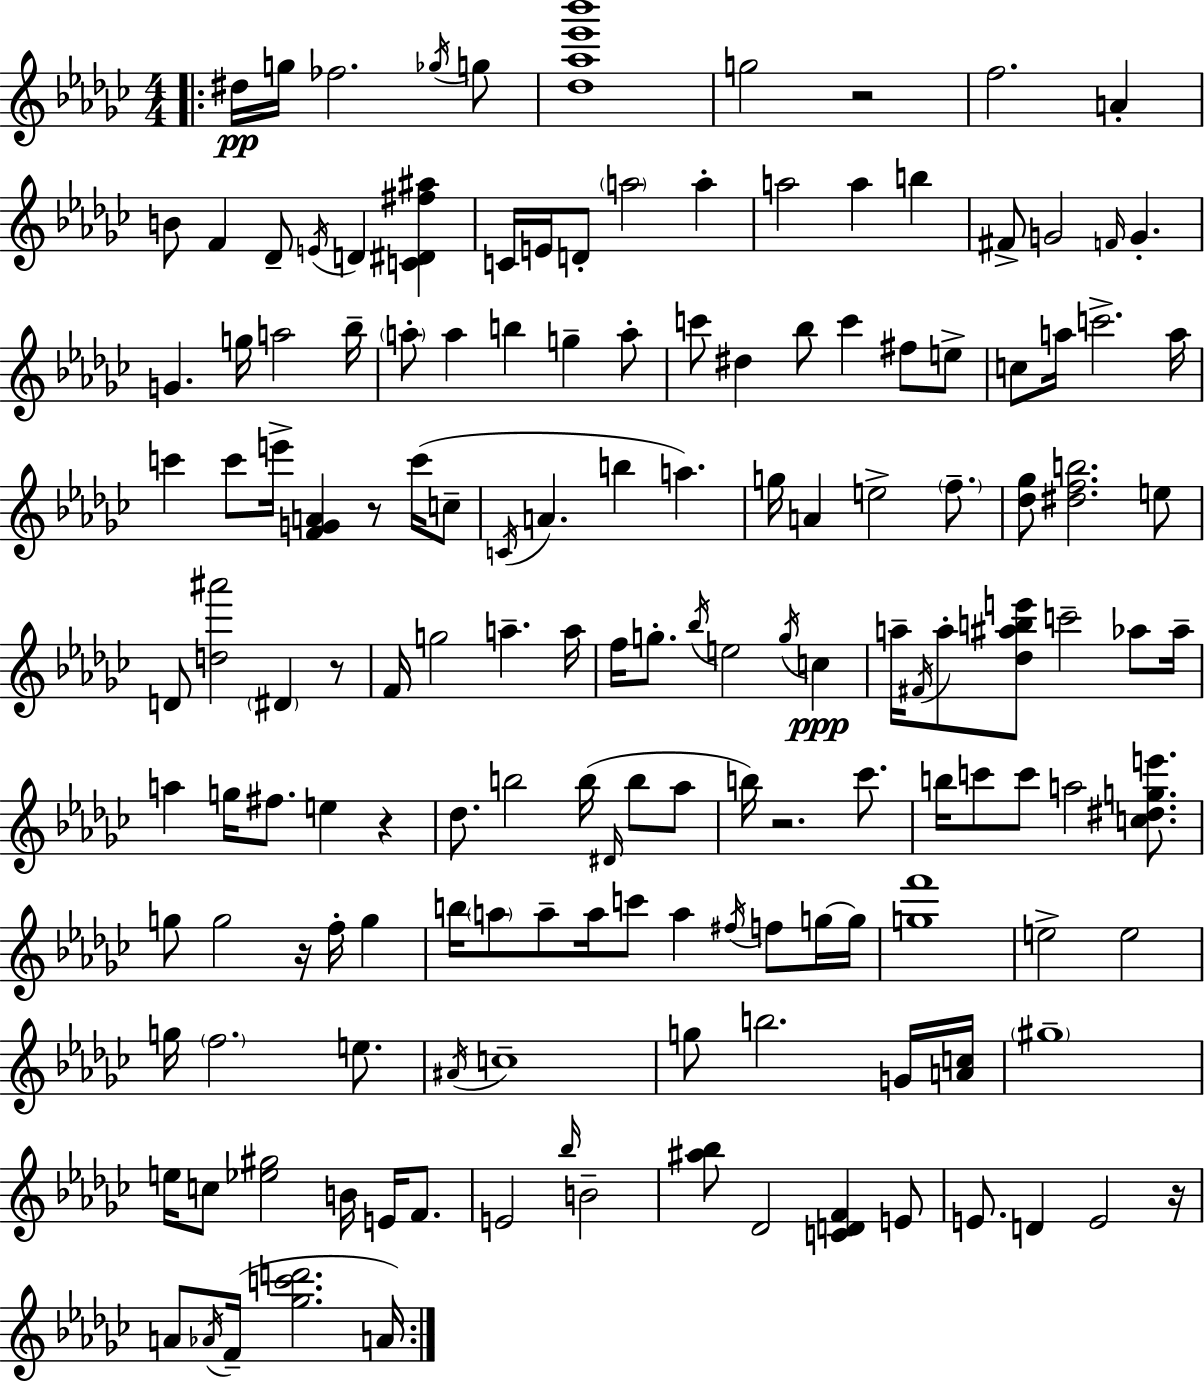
D#5/s G5/s Fb5/h. {Gb5/s} G5/e [Db5,Ab5,Eb6,Bb6]/w G5/h R/h F5/h. A4/q B4/e F4/q Db4/e {E4/s} D4/q [C4,D#4,F#5,A#5]/q C4/s E4/s D4/e A5/h A5/q A5/h A5/q B5/q F#4/e G4/h {F4/s} G4/q. G4/q. G5/s A5/h Bb5/s A5/e A5/q B5/q G5/q A5/e C6/e D#5/q Bb5/e C6/q F#5/e E5/e C5/e A5/s C6/h. A5/s C6/q C6/e E6/s [F4,G4,A4]/q R/e C6/s C5/e {C4/s} A4/q. B5/q A5/q. G5/s A4/q E5/h F5/e. [Db5,Gb5]/e [D#5,F5,B5]/h. E5/e D4/e [D5,A#6]/h D#4/q R/e F4/s G5/h A5/q. A5/s F5/s G5/e. {Bb5/s} E5/h {G5/s} C5/q A5/s {F#4/s} A5/e [Db5,A#5,B5,E6]/e C6/h Ab5/e Ab5/s A5/q G5/s F#5/e. E5/q R/q Db5/e. B5/h B5/s {D#4/s} B5/e Ab5/e B5/s R/h. Cb6/e. B5/s C6/e C6/e A5/h [C5,D#5,G5,E6]/e. G5/e G5/h R/s F5/s G5/q B5/s A5/e A5/e A5/s C6/e A5/q {F#5/s} F5/e G5/s G5/s [G5,F6]/w E5/h E5/h G5/s F5/h. E5/e. {A#4/s} C5/w G5/e B5/h. G4/s [A4,C5]/s G#5/w E5/s C5/e [Eb5,G#5]/h B4/s E4/s F4/e. E4/h {Bb5/s} B4/h [A#5,Bb5]/e Db4/h [C4,D4,F4]/q E4/e E4/e. D4/q E4/h R/s A4/e {Ab4/s} F4/s [Gb5,C6,D6]/h. A4/s